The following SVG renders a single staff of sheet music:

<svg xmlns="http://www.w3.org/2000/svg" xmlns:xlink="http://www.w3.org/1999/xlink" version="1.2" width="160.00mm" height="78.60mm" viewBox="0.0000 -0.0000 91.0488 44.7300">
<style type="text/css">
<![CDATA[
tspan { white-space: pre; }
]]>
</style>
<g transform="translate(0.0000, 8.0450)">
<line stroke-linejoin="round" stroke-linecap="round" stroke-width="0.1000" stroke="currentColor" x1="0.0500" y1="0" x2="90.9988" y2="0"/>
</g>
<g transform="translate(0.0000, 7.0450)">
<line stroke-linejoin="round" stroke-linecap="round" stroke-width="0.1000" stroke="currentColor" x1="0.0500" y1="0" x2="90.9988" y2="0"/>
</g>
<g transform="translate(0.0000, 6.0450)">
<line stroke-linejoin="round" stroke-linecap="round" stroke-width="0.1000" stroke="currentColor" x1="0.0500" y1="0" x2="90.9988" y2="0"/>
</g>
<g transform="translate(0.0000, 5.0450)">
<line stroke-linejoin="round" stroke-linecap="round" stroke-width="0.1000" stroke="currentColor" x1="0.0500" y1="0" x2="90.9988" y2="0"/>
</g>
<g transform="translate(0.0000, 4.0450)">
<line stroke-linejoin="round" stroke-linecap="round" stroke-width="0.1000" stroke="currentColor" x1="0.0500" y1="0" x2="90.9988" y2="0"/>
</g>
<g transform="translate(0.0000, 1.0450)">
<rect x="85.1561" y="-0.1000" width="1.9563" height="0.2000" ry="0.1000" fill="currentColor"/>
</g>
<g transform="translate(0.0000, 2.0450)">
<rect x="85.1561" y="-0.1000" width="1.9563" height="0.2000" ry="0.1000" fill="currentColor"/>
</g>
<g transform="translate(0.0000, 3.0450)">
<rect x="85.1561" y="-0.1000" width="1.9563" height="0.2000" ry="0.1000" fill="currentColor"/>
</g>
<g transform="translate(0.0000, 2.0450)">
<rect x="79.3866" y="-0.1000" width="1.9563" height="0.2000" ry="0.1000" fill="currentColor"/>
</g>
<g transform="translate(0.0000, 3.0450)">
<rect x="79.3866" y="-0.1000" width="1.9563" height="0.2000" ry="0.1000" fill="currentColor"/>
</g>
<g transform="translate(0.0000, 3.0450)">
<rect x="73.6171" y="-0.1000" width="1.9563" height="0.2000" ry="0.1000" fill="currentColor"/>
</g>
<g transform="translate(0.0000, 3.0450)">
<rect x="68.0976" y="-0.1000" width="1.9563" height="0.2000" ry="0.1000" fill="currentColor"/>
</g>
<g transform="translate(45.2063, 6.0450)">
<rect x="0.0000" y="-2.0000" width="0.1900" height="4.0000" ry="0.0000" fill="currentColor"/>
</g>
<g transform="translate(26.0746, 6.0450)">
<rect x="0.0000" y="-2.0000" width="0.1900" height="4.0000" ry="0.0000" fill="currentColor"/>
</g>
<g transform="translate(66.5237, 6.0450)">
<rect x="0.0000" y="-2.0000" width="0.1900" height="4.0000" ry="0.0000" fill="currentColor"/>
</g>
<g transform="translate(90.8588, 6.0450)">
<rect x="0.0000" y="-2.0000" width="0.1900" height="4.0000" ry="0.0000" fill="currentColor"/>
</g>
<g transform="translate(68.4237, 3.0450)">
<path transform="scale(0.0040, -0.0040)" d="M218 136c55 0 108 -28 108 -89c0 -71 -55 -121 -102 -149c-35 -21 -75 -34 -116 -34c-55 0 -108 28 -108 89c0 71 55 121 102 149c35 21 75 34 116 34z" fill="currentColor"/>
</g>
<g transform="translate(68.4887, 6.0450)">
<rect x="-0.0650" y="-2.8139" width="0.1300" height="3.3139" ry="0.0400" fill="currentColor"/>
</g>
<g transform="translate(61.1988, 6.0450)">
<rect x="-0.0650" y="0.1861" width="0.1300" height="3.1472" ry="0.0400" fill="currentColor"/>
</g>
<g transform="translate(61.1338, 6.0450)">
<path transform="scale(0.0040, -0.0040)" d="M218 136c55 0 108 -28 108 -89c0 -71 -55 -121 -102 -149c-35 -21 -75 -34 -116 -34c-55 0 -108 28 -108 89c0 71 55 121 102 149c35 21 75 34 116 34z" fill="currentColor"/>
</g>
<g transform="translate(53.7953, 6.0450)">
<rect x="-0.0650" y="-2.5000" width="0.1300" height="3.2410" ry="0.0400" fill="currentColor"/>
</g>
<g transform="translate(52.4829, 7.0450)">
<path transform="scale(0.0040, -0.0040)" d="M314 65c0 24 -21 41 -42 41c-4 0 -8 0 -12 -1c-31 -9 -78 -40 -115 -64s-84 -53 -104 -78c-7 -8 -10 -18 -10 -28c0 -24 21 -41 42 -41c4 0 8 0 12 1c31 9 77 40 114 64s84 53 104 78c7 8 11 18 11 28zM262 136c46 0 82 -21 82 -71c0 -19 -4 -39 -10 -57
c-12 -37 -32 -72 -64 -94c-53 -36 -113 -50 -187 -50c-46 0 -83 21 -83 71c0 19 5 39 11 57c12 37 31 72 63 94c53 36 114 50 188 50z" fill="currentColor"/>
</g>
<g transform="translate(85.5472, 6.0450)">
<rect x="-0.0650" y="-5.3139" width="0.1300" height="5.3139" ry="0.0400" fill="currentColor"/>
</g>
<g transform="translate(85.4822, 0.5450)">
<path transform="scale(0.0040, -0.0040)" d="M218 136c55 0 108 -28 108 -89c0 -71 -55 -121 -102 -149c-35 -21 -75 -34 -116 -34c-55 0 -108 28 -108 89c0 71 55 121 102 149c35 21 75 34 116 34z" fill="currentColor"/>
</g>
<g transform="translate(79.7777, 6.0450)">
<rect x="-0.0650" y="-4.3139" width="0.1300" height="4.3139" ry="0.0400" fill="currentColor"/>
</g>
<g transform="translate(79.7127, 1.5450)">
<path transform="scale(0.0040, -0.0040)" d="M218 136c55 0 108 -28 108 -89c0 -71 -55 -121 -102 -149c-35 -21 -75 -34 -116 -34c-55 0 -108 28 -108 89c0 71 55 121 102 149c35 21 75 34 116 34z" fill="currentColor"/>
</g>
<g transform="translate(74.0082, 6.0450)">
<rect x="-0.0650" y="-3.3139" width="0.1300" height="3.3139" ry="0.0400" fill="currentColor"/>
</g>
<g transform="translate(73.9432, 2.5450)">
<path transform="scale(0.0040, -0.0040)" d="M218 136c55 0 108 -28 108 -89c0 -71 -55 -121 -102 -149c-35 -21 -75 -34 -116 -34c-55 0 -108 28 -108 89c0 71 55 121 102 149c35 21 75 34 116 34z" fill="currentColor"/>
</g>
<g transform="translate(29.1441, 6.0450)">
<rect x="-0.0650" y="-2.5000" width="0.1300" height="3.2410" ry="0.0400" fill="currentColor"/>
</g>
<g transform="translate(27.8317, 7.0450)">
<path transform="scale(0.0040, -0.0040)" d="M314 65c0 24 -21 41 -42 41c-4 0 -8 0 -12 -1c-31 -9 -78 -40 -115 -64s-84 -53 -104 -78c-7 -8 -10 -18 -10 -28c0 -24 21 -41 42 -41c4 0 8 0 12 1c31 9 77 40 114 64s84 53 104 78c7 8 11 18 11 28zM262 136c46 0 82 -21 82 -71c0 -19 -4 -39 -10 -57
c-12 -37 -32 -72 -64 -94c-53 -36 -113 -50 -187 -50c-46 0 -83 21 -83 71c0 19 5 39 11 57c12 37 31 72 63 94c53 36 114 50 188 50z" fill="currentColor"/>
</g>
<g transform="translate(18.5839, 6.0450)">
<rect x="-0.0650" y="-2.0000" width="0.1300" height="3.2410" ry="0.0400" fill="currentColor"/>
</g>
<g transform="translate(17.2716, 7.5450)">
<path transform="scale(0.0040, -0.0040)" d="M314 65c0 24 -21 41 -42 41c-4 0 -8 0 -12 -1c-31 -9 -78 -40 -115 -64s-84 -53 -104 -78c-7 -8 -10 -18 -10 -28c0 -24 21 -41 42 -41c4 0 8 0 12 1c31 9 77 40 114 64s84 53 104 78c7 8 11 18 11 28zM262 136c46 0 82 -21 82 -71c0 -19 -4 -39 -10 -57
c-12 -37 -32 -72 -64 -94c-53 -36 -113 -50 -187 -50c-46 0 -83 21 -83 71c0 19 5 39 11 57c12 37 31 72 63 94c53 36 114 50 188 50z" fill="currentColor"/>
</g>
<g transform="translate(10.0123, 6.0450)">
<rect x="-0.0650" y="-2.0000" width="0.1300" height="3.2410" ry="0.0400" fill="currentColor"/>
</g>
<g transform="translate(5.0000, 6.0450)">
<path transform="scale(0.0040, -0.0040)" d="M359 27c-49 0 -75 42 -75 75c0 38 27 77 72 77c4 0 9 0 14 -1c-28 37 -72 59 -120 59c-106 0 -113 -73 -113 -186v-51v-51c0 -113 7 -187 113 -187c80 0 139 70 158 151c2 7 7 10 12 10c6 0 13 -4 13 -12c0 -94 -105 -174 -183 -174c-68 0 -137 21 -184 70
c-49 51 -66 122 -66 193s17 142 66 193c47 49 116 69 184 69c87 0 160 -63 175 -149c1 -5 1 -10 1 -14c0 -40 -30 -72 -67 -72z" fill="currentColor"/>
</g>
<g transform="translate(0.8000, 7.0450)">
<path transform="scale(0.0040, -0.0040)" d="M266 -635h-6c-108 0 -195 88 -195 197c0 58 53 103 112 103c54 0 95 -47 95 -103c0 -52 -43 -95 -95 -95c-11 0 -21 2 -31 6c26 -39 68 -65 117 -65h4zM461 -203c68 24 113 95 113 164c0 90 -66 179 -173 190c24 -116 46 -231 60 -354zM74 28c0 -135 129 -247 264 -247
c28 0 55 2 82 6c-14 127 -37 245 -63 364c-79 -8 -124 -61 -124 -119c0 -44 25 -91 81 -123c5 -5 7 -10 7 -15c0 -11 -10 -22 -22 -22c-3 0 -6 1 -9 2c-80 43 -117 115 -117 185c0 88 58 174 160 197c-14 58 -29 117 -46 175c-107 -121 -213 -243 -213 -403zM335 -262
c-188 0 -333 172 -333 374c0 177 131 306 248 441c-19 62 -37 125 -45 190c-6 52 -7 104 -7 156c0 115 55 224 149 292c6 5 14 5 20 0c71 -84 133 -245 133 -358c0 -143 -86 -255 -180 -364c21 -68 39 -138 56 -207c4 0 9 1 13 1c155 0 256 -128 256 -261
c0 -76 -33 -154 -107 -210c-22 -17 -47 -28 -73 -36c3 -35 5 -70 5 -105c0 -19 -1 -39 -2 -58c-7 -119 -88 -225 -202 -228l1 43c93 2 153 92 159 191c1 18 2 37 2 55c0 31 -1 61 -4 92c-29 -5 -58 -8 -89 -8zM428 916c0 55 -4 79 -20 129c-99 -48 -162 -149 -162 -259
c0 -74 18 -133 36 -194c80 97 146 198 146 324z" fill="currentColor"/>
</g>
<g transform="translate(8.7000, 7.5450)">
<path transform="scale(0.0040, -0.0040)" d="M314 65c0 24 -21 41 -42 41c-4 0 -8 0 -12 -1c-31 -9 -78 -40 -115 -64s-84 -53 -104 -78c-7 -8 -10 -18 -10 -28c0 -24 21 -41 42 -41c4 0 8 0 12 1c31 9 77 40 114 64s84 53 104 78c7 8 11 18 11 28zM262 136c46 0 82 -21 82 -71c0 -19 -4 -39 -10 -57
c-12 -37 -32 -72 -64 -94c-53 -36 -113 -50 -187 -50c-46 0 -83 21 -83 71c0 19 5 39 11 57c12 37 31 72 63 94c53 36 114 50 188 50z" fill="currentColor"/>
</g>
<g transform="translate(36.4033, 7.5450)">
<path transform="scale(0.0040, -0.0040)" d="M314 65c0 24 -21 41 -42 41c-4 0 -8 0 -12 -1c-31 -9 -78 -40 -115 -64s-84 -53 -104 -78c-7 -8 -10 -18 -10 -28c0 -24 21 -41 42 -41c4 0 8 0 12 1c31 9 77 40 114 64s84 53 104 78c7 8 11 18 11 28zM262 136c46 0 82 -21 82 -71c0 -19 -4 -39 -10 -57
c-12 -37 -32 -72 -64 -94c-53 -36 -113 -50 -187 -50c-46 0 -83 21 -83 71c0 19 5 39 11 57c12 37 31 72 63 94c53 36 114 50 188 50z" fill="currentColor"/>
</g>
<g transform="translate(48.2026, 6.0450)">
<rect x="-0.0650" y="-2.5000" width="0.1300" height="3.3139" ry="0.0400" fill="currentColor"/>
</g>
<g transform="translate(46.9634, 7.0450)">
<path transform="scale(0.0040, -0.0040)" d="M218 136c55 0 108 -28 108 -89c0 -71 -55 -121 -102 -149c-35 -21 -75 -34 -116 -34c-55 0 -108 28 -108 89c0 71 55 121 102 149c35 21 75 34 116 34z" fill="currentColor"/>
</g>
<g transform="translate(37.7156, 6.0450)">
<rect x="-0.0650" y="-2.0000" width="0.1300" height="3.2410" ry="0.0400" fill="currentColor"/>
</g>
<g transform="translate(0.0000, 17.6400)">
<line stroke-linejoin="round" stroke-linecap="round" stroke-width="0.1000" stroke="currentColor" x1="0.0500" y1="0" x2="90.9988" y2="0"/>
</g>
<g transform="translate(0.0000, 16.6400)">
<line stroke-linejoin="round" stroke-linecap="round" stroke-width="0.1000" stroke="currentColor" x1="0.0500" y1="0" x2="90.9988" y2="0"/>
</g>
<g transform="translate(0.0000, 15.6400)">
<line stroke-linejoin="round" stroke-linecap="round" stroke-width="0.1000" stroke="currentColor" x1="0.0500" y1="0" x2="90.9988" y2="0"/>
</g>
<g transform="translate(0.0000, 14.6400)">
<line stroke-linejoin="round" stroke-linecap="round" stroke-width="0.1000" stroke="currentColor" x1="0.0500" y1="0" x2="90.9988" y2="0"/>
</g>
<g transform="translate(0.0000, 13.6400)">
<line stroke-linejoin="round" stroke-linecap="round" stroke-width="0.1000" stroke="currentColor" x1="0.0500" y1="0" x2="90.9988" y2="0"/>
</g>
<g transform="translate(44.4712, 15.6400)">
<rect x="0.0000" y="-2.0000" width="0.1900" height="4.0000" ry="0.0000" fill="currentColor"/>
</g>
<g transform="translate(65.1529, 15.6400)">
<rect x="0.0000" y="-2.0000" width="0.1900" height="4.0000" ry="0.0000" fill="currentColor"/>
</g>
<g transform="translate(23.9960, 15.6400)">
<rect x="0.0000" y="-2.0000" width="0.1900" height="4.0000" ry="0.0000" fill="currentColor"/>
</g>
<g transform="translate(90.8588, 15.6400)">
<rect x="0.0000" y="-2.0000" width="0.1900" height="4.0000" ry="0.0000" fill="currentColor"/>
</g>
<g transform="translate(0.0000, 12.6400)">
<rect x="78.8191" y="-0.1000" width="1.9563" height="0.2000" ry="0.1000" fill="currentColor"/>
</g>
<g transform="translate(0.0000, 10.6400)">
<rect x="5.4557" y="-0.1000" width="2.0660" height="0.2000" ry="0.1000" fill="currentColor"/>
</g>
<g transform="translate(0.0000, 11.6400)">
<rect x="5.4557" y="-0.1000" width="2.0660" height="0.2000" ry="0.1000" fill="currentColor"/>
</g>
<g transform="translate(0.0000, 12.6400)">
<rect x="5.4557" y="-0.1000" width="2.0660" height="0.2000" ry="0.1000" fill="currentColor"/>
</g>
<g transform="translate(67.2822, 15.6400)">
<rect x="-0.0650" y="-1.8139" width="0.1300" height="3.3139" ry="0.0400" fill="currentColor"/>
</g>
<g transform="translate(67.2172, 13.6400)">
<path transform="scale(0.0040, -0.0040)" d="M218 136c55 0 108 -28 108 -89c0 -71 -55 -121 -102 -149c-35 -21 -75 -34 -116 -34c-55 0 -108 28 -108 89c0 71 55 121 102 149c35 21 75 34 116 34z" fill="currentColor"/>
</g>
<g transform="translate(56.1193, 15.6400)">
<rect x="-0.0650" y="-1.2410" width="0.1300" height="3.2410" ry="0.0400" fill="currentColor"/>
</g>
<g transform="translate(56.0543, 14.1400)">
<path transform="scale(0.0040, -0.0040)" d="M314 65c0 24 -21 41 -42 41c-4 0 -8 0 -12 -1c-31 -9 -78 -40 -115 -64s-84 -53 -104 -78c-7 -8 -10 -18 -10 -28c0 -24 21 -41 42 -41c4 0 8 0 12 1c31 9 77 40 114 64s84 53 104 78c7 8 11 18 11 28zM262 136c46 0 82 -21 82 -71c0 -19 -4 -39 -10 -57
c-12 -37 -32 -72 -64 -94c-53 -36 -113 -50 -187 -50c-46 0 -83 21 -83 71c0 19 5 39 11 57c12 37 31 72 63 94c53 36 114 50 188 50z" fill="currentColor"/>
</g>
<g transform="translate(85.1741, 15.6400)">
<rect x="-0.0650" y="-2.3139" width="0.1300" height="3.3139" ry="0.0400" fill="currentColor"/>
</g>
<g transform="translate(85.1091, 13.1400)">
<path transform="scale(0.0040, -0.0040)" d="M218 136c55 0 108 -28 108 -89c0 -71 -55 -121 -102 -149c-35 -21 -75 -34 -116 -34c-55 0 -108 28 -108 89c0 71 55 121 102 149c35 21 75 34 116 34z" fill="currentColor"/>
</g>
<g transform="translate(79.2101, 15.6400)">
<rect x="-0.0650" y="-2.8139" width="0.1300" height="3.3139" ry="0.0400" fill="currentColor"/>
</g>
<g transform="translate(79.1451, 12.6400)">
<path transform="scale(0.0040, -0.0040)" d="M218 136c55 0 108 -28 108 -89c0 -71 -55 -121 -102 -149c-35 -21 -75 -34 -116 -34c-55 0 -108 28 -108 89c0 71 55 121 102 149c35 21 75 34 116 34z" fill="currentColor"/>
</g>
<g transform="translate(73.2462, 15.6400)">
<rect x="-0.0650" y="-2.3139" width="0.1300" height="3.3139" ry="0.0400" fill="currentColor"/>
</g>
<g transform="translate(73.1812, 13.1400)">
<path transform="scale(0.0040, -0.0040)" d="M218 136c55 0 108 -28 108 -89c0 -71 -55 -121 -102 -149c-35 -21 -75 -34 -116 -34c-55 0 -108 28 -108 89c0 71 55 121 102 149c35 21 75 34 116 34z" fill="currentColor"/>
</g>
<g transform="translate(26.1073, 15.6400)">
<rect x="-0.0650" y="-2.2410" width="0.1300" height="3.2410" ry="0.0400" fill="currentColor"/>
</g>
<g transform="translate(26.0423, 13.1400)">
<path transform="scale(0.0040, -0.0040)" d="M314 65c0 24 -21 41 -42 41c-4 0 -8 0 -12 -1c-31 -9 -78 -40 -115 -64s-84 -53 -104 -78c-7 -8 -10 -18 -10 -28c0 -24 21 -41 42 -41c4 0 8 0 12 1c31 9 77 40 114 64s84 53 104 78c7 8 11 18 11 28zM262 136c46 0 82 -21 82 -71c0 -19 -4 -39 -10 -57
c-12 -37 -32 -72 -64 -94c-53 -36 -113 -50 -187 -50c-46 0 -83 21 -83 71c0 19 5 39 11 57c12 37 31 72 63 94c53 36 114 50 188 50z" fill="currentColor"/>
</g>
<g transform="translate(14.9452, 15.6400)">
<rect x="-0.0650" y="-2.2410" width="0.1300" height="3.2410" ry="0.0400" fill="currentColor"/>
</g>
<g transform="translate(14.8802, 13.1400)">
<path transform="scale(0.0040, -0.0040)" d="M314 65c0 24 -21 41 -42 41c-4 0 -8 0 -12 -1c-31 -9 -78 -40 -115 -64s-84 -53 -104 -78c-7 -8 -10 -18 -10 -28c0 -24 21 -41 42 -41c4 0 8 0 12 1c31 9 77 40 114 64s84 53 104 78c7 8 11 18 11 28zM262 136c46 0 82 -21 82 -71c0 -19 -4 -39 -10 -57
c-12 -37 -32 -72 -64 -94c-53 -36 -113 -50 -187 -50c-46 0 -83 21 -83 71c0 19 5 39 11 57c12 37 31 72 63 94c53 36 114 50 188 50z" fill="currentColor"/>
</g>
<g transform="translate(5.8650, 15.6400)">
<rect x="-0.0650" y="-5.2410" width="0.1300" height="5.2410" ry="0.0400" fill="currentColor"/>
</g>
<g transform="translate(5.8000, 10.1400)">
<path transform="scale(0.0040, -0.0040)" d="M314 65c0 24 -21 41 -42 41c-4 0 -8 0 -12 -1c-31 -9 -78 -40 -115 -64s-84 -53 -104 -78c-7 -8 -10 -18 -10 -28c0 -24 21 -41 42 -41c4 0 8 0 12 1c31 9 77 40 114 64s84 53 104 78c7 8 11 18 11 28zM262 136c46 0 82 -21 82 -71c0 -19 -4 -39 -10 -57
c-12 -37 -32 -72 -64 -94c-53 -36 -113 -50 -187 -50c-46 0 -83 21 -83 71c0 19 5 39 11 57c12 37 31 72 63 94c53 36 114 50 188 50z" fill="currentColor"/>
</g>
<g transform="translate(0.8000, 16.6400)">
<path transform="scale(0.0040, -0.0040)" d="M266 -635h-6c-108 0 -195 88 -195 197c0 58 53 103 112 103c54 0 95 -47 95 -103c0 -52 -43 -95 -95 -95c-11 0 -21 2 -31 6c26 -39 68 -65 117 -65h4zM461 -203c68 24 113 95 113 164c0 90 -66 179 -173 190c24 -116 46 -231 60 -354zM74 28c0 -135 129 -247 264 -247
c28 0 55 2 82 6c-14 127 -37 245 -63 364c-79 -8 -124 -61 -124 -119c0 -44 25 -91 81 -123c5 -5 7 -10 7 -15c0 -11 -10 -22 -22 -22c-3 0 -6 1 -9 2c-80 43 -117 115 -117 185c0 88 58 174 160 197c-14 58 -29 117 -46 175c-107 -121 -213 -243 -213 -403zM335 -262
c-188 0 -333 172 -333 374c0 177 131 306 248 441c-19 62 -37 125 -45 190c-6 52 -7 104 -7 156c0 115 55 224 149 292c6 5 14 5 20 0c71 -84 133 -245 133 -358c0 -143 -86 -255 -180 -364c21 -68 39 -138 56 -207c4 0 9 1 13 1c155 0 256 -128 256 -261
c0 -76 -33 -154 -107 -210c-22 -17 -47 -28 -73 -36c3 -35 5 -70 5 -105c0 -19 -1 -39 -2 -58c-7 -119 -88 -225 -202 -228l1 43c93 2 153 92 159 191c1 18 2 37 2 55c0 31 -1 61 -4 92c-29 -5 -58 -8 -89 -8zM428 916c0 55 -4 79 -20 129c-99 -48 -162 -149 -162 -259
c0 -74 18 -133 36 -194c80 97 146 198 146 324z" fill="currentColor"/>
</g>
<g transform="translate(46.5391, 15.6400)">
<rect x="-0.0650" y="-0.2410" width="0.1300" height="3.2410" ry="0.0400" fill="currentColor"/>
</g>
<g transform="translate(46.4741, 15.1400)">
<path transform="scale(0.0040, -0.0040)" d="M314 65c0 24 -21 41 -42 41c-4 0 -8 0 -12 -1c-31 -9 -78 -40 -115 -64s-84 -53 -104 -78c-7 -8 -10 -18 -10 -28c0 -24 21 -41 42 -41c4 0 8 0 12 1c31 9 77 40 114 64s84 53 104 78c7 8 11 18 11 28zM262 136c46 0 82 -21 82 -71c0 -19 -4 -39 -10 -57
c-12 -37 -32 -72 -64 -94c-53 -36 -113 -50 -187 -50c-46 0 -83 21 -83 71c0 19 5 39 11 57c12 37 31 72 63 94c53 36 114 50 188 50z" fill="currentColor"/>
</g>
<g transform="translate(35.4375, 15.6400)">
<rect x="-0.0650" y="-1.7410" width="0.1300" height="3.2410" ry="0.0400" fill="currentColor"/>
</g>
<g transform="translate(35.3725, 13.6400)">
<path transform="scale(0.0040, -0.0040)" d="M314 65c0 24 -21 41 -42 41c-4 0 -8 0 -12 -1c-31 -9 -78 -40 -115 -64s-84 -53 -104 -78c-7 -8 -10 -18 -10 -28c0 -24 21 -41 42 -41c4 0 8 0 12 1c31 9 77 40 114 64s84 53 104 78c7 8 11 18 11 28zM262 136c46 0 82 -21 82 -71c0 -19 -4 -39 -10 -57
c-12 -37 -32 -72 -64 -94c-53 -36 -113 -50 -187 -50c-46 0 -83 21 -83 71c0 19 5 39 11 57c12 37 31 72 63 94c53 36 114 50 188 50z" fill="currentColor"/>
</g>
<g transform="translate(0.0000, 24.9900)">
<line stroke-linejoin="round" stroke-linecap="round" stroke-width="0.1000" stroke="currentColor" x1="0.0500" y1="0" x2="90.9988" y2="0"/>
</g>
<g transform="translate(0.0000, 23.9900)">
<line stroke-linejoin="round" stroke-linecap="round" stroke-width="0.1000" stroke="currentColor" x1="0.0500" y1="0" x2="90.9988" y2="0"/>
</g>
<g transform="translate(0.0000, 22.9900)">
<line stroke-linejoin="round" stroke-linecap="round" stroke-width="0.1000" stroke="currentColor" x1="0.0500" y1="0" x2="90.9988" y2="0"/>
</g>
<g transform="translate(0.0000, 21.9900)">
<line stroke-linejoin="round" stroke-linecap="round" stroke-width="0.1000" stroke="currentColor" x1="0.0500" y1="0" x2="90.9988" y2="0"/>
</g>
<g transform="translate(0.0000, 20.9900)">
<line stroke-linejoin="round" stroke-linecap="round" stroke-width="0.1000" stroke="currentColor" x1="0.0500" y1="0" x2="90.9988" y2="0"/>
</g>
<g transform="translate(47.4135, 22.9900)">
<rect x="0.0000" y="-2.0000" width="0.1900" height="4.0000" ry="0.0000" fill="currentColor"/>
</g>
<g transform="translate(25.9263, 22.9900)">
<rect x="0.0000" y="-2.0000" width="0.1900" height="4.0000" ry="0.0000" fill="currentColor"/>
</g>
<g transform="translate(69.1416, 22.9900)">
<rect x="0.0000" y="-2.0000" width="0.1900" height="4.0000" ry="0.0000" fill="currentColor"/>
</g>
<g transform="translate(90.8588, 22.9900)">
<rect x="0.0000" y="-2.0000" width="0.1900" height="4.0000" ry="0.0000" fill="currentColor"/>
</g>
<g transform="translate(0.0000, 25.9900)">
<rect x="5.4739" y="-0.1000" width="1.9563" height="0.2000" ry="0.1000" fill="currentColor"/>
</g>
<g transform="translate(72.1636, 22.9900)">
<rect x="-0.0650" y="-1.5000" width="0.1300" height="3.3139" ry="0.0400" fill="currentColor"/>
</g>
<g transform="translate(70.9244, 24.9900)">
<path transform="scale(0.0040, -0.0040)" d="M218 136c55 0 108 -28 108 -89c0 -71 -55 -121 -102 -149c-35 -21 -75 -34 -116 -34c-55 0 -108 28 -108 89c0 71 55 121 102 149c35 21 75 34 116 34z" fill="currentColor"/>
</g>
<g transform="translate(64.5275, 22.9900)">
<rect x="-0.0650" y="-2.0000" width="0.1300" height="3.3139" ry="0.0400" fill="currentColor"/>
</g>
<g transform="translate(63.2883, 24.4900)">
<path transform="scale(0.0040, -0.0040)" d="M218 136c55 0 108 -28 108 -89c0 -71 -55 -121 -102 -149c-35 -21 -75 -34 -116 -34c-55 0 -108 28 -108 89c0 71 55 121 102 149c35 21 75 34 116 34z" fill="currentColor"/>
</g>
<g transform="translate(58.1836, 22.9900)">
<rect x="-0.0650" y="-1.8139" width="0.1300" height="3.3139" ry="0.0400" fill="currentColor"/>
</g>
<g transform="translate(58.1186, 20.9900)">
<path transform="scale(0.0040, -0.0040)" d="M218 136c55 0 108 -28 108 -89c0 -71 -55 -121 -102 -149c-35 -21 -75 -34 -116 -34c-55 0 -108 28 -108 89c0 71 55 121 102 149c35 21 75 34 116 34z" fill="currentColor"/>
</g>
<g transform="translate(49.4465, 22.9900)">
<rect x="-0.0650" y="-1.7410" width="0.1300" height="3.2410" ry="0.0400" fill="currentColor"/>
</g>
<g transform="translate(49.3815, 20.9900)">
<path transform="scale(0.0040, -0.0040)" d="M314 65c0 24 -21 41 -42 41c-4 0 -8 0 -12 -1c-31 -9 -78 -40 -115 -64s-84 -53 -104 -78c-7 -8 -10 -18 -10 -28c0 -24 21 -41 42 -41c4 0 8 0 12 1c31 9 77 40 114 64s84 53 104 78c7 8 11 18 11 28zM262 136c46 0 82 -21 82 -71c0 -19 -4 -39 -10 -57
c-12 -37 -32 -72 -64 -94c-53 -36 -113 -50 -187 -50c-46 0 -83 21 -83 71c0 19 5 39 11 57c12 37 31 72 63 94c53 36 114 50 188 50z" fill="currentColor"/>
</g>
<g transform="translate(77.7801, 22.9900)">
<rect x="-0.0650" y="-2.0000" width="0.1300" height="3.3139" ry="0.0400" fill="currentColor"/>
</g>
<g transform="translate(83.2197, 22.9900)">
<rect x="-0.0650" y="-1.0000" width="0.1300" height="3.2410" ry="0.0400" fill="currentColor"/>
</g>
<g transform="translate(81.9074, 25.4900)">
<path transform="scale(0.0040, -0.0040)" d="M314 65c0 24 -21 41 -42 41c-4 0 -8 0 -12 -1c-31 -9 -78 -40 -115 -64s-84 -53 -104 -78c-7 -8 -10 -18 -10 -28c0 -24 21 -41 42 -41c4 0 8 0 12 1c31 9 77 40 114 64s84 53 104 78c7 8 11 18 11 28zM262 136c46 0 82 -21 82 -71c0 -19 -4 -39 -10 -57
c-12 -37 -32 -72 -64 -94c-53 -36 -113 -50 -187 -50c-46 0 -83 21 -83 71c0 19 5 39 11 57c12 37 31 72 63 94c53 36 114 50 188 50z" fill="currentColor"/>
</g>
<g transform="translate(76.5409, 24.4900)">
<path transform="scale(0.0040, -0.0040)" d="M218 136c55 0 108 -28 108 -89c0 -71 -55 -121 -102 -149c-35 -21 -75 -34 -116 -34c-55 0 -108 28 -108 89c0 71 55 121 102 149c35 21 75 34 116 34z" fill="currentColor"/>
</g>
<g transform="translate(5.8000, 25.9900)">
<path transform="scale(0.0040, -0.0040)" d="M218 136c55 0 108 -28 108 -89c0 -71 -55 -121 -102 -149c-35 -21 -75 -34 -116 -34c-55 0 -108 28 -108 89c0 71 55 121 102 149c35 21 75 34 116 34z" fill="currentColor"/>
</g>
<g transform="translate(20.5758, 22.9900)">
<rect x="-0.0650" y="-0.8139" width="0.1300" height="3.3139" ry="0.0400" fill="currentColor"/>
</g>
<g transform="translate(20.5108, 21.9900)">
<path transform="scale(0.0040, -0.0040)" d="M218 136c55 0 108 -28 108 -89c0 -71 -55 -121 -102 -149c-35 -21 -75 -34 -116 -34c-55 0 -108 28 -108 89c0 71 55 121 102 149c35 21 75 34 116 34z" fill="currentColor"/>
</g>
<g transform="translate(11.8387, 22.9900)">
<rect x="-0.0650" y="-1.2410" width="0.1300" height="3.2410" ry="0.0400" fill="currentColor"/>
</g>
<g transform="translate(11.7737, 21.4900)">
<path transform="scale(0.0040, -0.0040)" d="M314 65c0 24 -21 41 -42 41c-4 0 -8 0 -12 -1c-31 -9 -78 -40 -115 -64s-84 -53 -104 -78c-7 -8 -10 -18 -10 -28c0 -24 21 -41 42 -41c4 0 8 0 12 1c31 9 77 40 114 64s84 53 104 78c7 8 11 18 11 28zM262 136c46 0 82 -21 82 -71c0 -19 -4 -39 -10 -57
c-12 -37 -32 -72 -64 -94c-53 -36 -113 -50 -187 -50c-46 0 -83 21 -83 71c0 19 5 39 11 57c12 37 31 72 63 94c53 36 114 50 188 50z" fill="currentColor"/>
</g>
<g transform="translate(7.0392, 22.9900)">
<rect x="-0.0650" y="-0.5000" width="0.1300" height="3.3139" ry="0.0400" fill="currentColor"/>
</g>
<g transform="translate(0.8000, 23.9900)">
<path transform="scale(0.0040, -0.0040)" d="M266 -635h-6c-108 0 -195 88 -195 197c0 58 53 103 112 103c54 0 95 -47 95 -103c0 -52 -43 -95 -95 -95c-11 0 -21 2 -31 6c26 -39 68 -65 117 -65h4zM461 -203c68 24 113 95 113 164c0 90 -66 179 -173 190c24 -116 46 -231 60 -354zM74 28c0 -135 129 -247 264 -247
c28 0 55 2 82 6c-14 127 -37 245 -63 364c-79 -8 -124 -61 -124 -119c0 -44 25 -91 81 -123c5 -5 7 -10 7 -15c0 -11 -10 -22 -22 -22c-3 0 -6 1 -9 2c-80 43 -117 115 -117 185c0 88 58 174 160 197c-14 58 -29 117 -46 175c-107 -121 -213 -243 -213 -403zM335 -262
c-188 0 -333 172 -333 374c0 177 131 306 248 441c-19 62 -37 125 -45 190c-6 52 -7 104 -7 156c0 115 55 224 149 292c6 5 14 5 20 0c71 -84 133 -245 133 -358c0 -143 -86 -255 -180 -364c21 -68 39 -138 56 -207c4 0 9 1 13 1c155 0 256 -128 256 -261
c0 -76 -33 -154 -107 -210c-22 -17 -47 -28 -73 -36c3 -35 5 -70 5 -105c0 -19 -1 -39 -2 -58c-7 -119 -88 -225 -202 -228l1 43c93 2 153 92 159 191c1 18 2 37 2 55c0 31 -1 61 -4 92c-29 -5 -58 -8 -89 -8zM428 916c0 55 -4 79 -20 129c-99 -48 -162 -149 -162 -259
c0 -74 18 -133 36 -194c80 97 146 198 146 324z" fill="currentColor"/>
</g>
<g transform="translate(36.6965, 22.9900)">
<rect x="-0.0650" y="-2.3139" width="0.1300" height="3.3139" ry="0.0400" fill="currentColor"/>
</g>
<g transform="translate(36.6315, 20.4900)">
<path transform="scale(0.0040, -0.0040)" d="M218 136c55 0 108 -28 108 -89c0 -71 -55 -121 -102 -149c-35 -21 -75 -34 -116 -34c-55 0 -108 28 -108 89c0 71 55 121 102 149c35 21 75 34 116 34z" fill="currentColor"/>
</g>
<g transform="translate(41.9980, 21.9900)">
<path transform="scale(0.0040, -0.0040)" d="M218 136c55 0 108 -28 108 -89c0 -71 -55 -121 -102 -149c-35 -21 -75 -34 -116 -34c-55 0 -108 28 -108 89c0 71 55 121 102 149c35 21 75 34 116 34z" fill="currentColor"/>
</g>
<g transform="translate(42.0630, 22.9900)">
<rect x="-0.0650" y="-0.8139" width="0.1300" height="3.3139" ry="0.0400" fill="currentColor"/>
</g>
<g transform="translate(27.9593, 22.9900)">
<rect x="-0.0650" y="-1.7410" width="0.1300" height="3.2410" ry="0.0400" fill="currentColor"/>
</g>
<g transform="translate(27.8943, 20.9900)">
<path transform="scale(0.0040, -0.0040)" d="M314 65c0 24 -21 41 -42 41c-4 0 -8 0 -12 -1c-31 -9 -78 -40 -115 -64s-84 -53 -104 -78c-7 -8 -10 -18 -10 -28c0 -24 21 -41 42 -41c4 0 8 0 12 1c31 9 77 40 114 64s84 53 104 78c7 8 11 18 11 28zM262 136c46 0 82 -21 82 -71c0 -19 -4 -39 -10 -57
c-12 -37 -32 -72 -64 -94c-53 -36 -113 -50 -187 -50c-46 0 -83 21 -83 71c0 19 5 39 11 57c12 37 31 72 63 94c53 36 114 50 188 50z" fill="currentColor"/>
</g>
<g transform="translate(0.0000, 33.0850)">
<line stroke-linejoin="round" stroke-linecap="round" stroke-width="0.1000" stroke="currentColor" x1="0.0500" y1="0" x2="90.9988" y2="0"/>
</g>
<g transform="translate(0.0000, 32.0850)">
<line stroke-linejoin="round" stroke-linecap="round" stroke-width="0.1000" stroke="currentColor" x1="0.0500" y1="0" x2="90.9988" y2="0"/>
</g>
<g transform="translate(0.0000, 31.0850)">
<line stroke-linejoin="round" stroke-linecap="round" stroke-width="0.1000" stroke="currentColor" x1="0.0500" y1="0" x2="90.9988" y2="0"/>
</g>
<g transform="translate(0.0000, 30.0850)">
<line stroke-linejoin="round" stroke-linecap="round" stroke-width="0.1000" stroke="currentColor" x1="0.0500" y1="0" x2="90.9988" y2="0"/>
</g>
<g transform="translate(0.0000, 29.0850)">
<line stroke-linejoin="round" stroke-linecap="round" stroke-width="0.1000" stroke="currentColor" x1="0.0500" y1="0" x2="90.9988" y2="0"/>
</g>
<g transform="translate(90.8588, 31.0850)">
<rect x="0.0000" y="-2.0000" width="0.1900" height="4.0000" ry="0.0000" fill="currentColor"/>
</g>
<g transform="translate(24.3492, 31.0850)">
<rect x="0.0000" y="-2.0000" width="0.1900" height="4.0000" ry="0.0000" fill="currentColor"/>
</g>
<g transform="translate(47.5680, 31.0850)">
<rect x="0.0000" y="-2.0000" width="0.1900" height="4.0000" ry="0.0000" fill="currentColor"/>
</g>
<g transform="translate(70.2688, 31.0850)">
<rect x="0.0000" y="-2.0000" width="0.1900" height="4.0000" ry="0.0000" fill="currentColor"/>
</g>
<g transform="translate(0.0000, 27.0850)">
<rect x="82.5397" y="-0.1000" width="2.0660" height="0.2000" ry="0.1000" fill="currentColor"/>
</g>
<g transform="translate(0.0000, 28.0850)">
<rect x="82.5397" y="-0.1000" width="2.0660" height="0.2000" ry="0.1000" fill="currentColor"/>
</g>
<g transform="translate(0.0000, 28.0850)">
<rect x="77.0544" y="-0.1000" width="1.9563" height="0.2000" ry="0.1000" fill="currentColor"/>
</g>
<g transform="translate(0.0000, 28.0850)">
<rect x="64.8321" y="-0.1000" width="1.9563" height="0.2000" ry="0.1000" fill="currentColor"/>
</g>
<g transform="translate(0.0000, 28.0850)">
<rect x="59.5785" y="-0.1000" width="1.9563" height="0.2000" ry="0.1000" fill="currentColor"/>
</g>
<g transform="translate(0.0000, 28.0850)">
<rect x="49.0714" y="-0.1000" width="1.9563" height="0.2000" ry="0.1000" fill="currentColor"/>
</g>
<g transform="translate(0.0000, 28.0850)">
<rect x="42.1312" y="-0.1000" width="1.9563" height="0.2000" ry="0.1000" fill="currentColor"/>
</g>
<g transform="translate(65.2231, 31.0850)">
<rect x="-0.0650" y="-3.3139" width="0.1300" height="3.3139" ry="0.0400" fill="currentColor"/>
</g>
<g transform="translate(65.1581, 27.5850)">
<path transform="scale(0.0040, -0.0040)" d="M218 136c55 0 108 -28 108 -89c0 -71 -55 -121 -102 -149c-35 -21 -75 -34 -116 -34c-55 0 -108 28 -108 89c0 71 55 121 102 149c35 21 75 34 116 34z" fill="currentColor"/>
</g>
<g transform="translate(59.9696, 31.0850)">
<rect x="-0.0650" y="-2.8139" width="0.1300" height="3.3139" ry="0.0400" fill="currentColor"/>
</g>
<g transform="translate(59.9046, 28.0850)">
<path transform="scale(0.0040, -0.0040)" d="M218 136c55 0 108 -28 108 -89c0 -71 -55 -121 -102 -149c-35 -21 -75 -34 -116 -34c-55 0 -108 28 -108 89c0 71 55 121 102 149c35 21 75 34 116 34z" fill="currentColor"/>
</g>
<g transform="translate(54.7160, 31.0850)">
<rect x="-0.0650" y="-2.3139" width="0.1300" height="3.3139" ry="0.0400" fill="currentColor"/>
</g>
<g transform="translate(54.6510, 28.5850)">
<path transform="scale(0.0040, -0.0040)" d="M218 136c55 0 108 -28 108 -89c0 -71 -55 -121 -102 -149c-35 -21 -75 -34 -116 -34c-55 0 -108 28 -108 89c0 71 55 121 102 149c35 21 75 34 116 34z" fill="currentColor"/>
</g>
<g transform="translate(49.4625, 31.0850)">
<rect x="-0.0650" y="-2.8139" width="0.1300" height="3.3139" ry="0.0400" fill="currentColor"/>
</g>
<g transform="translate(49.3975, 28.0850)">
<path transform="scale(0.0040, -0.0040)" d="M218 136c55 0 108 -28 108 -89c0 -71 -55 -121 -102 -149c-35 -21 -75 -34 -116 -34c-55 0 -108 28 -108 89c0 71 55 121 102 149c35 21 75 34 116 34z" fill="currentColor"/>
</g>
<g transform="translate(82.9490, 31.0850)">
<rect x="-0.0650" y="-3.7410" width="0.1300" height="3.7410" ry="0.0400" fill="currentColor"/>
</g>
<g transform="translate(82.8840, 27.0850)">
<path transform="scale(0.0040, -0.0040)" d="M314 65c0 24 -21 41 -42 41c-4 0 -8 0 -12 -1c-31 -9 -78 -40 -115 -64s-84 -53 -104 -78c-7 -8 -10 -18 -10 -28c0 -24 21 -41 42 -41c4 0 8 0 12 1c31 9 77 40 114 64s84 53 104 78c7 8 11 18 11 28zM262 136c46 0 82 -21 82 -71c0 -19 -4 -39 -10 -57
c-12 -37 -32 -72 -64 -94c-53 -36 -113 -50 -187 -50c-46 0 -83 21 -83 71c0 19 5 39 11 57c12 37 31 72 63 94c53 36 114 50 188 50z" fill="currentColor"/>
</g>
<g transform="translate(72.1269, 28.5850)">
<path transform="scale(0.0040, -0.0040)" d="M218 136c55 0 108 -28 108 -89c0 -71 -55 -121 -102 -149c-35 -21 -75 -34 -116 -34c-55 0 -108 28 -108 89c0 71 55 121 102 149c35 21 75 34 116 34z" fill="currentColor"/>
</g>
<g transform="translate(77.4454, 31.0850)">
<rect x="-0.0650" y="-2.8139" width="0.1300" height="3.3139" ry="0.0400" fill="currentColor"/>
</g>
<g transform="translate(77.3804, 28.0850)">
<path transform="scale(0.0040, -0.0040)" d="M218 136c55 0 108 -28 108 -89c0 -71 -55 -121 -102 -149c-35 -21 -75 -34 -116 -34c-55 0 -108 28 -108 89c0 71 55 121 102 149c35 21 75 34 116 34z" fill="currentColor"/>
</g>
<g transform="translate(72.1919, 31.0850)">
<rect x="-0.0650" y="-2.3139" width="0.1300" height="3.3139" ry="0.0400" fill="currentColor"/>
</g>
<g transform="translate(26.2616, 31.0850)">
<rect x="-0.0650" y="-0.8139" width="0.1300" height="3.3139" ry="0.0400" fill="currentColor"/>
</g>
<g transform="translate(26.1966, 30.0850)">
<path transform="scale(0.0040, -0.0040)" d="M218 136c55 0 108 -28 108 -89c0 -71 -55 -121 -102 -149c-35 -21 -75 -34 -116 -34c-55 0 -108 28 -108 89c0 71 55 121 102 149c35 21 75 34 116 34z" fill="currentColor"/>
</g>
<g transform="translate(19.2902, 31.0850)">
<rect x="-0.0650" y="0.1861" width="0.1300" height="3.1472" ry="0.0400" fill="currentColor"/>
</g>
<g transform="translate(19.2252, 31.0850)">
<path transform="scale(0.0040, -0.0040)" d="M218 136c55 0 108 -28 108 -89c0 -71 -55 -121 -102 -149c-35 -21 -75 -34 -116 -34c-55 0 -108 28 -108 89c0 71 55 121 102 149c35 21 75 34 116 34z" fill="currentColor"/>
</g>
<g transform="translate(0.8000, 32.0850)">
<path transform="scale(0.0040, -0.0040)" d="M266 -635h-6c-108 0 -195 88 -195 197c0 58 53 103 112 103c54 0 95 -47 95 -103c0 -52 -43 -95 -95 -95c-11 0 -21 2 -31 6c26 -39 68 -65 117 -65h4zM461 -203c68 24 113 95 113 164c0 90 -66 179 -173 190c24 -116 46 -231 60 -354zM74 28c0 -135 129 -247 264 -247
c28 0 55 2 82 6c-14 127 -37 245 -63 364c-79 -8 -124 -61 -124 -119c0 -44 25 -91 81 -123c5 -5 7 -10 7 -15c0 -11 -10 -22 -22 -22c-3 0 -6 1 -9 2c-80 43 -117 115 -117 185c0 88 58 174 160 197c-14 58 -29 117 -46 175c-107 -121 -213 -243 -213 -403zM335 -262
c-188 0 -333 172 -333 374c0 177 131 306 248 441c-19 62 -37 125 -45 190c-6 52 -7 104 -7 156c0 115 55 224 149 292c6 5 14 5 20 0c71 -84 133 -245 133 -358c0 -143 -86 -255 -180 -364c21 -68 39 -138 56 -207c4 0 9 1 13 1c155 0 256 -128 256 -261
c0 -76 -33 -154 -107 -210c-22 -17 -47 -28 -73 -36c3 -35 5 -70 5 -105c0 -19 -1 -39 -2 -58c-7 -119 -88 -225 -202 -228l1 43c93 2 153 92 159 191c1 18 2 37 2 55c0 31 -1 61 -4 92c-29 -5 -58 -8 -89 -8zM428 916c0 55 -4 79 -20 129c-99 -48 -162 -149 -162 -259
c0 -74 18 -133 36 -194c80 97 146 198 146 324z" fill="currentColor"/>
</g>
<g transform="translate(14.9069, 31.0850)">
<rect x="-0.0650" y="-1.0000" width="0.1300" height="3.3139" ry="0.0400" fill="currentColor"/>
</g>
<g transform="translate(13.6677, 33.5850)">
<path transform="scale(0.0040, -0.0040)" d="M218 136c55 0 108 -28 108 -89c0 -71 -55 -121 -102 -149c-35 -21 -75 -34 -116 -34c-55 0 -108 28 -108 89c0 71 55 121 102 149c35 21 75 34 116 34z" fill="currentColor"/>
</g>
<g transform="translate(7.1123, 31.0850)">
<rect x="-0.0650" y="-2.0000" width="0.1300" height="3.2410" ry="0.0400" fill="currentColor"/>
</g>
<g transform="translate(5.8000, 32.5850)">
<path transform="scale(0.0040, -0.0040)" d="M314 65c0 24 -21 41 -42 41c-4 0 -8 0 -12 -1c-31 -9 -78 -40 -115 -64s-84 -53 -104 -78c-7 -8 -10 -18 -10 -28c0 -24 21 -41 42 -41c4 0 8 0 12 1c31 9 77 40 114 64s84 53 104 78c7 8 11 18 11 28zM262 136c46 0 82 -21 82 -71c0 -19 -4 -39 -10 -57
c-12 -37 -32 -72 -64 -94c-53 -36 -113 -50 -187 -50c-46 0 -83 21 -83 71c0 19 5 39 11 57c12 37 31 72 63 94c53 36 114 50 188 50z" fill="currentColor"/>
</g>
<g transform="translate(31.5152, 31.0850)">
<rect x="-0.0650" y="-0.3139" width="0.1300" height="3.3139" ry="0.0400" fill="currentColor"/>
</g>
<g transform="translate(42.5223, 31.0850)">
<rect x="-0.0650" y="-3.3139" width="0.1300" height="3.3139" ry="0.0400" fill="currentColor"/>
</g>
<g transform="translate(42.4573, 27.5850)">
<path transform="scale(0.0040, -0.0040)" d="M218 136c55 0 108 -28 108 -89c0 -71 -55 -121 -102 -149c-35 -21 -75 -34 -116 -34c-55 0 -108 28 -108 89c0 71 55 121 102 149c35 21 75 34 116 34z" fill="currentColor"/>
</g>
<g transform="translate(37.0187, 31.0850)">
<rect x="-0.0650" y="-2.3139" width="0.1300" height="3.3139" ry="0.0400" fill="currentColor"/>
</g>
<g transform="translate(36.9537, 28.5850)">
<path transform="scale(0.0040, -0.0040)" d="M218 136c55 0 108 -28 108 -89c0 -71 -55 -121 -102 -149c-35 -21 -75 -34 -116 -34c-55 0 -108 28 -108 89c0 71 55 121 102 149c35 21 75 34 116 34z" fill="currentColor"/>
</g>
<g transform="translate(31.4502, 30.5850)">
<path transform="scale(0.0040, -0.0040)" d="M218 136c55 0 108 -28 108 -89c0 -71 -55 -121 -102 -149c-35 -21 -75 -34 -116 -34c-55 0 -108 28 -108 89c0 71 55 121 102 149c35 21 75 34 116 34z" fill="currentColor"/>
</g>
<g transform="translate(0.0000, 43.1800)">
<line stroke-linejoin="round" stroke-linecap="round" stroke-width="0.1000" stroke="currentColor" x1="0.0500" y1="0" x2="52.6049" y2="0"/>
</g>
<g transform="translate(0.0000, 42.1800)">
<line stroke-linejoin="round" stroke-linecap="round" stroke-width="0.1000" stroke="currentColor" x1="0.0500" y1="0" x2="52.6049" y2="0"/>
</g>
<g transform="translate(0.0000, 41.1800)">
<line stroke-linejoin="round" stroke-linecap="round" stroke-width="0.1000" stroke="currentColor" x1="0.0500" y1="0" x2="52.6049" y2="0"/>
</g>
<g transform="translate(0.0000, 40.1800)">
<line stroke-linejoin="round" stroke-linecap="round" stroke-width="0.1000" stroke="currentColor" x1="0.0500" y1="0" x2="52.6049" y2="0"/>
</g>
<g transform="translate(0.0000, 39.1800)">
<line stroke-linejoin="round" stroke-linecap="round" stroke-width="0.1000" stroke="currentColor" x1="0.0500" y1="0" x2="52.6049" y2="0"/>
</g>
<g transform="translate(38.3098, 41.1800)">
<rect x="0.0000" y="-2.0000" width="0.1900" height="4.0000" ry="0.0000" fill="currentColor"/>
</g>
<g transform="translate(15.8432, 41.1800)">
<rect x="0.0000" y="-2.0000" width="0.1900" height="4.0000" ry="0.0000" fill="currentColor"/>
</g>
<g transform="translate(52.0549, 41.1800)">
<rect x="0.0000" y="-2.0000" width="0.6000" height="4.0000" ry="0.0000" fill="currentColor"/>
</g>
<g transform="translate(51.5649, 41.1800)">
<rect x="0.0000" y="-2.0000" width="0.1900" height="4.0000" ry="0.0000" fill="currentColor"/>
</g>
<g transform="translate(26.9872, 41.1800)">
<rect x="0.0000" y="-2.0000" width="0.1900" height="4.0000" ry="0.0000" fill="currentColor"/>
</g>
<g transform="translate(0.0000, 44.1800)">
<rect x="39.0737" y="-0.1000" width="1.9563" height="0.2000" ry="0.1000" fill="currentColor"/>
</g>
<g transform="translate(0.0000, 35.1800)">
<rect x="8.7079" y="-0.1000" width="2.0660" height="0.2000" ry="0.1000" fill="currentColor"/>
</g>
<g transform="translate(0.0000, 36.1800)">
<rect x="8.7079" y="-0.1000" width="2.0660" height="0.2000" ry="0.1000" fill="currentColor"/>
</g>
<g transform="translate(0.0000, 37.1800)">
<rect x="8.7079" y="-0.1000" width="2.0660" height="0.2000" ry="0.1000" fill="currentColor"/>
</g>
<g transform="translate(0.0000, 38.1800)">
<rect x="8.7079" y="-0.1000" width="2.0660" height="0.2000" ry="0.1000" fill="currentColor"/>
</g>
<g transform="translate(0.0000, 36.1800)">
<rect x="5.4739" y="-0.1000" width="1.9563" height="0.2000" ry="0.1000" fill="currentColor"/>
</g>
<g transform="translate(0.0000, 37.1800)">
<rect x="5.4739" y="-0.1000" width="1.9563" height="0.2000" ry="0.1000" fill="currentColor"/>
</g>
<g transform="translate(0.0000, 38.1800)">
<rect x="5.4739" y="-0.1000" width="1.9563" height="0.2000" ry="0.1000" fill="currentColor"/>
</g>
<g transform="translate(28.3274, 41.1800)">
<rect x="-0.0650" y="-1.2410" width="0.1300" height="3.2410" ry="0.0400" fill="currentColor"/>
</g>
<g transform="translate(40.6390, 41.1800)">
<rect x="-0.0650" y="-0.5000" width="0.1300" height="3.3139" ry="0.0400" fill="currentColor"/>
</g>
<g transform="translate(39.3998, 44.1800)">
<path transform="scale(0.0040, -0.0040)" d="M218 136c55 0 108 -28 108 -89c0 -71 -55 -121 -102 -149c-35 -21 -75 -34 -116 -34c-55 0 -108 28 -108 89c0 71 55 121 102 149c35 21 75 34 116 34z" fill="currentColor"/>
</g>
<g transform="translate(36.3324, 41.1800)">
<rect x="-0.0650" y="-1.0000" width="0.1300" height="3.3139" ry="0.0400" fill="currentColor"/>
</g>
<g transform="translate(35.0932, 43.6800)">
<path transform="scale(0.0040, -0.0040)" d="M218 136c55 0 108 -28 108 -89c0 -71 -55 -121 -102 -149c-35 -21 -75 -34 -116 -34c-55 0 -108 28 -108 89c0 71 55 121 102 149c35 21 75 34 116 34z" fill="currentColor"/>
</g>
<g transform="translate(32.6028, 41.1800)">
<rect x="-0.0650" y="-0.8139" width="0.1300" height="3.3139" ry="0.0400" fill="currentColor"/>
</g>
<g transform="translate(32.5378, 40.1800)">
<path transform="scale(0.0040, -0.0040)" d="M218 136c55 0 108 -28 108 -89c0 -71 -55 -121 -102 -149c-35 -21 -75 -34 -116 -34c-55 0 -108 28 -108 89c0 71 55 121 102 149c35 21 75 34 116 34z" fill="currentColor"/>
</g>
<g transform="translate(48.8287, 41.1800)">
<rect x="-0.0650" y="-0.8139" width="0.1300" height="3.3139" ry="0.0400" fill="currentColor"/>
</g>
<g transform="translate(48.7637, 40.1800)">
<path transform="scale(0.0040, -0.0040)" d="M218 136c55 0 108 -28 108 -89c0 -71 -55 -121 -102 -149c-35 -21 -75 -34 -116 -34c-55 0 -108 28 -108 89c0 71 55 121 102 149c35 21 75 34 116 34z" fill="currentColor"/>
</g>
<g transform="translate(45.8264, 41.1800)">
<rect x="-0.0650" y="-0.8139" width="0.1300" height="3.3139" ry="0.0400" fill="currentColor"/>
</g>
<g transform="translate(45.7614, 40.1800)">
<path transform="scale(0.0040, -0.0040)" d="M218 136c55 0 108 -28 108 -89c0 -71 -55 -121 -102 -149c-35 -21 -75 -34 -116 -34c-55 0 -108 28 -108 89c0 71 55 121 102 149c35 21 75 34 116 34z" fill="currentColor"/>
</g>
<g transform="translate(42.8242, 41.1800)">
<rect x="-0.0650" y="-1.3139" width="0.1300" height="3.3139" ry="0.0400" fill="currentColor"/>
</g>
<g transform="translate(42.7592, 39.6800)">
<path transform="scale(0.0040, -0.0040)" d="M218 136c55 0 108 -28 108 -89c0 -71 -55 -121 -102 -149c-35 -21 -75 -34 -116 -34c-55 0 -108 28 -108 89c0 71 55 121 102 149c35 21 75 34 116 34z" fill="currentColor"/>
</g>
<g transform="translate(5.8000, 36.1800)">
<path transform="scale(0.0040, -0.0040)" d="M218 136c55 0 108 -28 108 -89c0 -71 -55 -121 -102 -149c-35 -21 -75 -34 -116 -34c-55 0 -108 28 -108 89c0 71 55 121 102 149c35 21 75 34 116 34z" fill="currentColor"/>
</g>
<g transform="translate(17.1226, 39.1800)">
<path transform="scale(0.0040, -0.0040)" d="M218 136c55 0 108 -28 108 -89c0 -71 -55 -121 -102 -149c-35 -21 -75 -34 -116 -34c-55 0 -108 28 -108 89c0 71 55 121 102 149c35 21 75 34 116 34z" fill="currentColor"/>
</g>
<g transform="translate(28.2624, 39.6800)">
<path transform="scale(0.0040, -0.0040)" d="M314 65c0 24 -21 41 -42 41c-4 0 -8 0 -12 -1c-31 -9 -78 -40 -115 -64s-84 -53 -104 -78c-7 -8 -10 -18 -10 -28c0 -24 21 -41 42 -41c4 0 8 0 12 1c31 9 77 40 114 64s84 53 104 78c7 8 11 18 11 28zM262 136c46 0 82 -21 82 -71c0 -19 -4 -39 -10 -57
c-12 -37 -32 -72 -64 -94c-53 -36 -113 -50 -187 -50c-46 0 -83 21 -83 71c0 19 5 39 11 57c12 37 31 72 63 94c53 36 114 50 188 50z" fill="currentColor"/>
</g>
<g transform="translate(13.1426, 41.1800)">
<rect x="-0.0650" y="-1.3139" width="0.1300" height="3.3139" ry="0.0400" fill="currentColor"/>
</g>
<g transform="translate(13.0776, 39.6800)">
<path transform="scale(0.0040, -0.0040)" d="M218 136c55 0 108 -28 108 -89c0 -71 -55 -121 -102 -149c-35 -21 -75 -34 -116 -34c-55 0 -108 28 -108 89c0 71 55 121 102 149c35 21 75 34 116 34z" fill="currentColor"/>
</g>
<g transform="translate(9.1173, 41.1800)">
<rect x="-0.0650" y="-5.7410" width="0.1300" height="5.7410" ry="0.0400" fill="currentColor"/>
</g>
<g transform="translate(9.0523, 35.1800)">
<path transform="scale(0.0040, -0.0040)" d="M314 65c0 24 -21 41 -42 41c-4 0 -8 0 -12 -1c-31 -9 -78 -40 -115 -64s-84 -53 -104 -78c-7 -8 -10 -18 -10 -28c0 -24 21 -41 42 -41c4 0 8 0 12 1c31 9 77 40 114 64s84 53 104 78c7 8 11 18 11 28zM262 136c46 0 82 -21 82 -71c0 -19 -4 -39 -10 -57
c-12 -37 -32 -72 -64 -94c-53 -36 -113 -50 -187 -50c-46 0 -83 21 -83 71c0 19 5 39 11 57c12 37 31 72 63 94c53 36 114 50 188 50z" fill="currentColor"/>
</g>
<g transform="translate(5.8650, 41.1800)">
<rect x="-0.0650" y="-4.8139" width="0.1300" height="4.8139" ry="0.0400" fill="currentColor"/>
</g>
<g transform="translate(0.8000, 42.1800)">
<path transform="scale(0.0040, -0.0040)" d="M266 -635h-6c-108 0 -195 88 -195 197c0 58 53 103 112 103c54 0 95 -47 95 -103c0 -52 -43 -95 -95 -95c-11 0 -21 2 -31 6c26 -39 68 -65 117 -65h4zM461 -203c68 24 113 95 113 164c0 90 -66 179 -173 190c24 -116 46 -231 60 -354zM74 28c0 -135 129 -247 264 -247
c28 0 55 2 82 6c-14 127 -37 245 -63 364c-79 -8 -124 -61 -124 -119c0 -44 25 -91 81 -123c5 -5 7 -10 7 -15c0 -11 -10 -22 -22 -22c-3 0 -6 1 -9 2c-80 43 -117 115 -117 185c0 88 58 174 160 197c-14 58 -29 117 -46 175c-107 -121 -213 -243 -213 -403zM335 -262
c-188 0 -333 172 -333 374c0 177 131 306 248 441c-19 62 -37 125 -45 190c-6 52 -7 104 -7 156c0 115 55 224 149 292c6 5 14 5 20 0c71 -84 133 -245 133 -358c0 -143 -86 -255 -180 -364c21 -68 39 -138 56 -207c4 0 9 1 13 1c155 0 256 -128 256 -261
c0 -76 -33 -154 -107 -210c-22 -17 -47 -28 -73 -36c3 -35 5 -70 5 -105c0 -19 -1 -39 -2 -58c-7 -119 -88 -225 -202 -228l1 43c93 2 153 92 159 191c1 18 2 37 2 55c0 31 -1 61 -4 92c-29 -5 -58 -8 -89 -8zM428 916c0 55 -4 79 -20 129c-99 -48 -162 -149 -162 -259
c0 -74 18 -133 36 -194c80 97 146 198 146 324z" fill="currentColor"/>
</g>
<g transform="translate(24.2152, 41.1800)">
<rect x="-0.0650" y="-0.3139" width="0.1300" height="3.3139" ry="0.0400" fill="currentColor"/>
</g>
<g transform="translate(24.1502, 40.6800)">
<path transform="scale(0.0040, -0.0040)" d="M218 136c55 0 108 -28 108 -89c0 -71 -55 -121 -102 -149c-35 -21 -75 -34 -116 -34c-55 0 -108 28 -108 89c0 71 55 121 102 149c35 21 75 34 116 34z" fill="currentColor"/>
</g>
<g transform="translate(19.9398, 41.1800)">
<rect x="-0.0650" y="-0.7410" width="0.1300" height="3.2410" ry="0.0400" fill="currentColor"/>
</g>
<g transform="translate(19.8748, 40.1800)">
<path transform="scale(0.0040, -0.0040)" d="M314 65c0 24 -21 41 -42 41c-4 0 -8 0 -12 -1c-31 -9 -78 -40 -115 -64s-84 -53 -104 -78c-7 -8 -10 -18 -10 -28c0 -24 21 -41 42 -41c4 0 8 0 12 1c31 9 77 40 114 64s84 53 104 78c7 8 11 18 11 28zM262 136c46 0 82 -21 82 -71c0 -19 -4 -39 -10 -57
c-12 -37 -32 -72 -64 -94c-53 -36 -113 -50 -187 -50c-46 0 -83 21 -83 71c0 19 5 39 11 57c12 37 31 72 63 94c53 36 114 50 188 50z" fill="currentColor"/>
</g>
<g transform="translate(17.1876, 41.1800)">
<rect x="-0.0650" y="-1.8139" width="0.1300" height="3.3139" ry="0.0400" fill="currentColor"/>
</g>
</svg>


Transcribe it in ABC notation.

X:1
T:
M:C
L:1/8
K:C
F4 F4 | G4 F4 | G2 G4 B2 | a2 b2 d'2 f'2 |
f'4 g4 | g4 f4 | c4 e4 | f2 g2 a2 g2 |
C2 e4 d2 | f4 g2 d2 | f4 f2 F2 | E2 F2 D4 |
F4 D2 B2 | d2 c2 g2 b2 | a2 g2 a2 b2 | g2 a2 c'4 |
e'2 g'4 e2 | f2 d4 c2 | e4 d2 D2 | C2 e2 d2 d2 |]